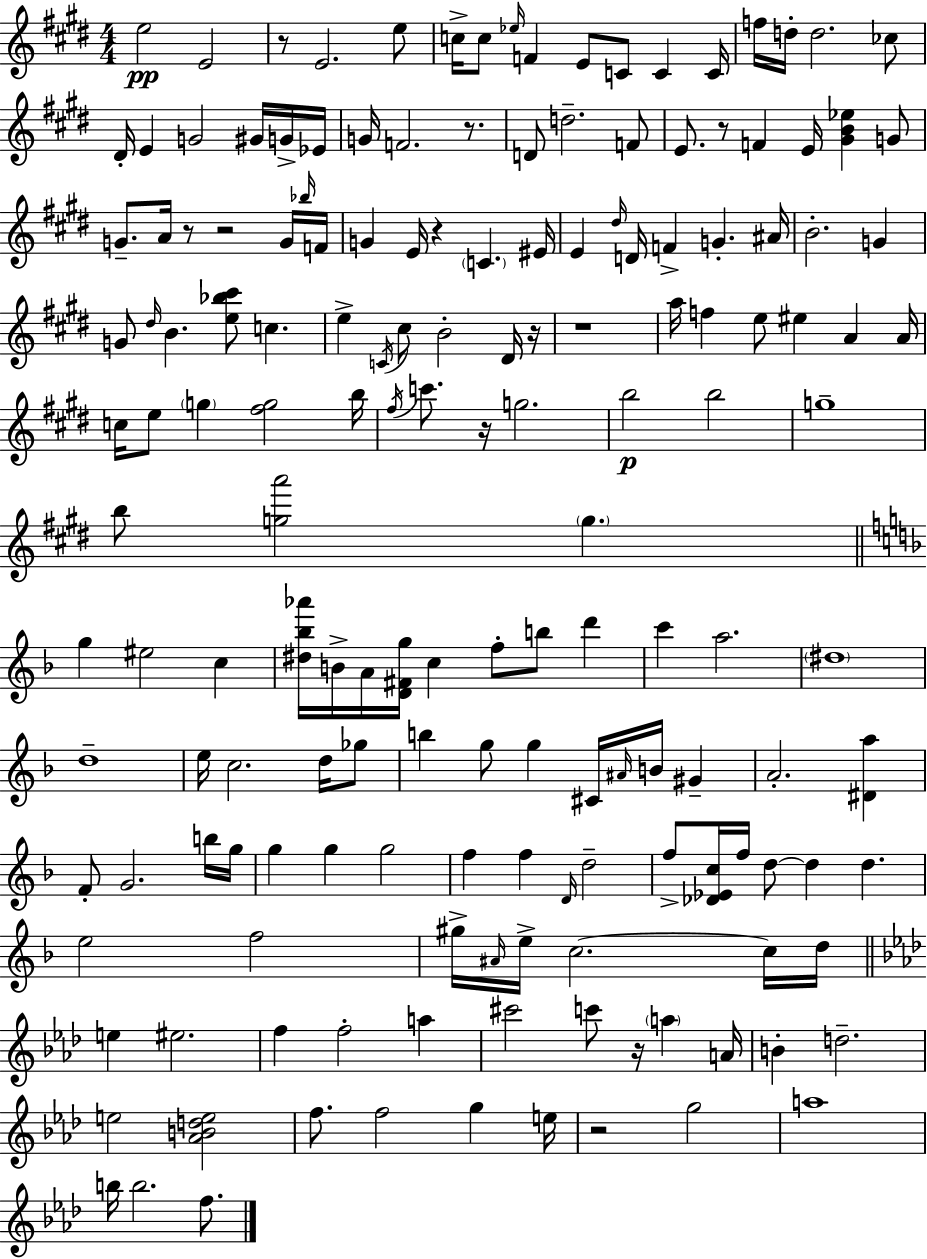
X:1
T:
M:4/4
L:1/8
K:E
!pp!e4 E4 | z E6 e | !accent!=c/2 =c {_e/2} =F2 =E =C =C2 =C/2 | =f/2 .=d/2 =d6 _c |
.D/2 E2 =G4 ^G/2 !accent!=G/2 _E/2 | =G/2 =F6 z3/2 | =D !tenuto!=d6 =F | E3/2 z =F2 E/2 [GB_e]2 =G |
!tenuto!=G3/2 A/2 z z4 =G/2 {_b/2} =F/2 | =G2 E/2 z2 =C3 ^E/2 | E2 {d/2} =D/2 !accent!=F2 .=G3 ^A/2 | .B6 =G2 |
=G {d/2} B3 [e_bc'] =c3 | !accent!e2 {/=C/2} ^c .B4 D/2 z/2 | z8 | a/2 =f2 e ^e2 A2 A/2 |
=c/2 e =g2 [f=g]4 b/2 | {/f/2} =c'3/2 z/2 =g6 | !p!b4 b4 | !tenuto!=g8 |
b [=ga']4 =g3 ||
K:Dm
g2 ^e4 c2 | [^db_a']/2 !accent!=B/2 =A/2 [=D^Fg]/2 c2 .=f =b =d'2 | c'2 a6 | ^d8 |
!tenuto!d8 | e/2 c6 d/2 _g | =b2 g g2 ^C/2 {^A/2} =B/2 !tenuto!^G2 | .A6 [^Da]2 |
.F G6 =b/2 g/2 | g2 g2 g4 | f2 f2 {D/2} !tenuto!d4 | !accent!f [_D_Ec]/2 f/2 =d- =d2 =d3 |
e4 f4 | !accent!^g/2 {^A/2} !accent!e/2 c6- c/2 d/2 ||
K:Ab
=e2 ^e6 | f2 .f4 =a2 | ^c'4 =c' z/2 =a2 =A/2 | .=B2 !tenuto!=d6 |
=e4 [A=B=d=e]4 | f3/2 f4 g2 =e/2 | z4 g4 | =a8 |
=b/2 =b6 f3/2 |]